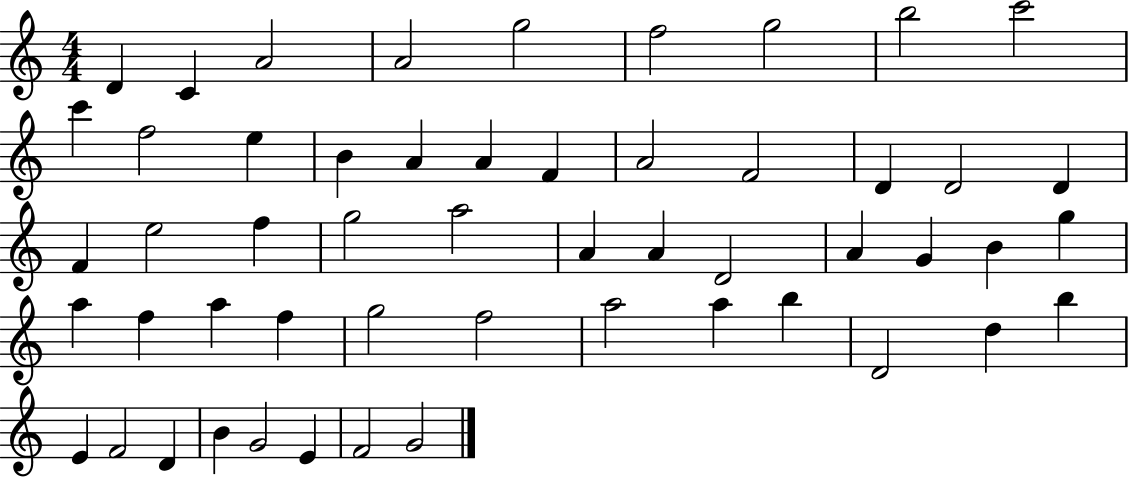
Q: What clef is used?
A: treble